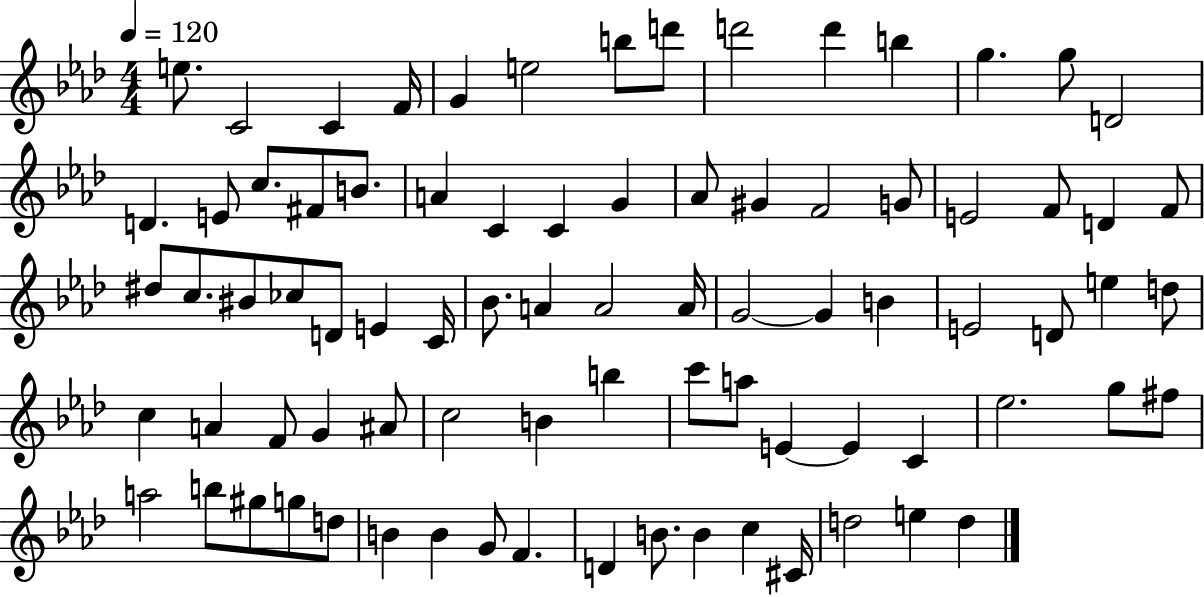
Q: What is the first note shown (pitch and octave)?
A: E5